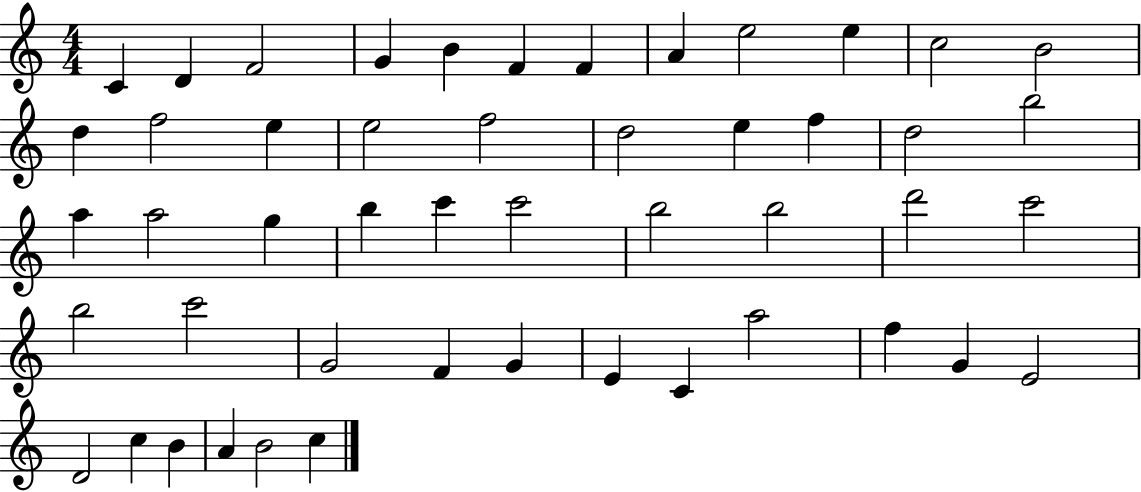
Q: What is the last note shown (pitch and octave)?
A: C5